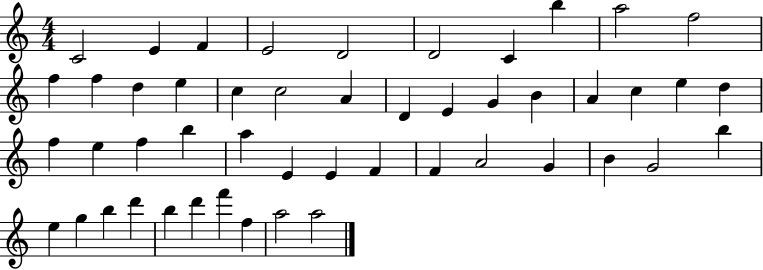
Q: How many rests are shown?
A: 0